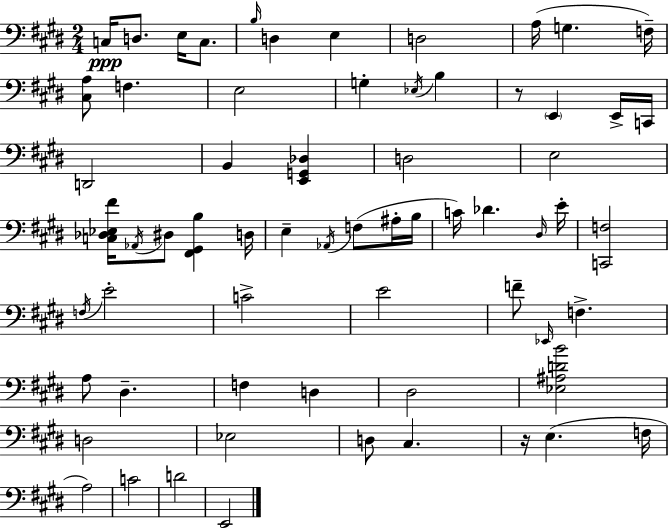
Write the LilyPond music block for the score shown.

{
  \clef bass
  \numericTimeSignature
  \time 2/4
  \key e \major
  c16\ppp d8. e16 c8. | \grace { b16 } d4 e4 | d2 | a16( g4. f16--) | \break <cis a>8 f4. | e2 | g4-. \acciaccatura { ees16 } b4 | r8 \parenthesize e,4 e,16-> c,16 | \break d,2 | b,4 <e, g, des>4 | d2 | e2 | \break <c des ees fis'>16 \acciaccatura { aes,16 } dis8 <fis, gis, b>4 d16 | e4-- \acciaccatura { aes,16 }( f8 ais16-. b16 | c'16) des'4. \grace { dis16 } e'16-. | <c, f>2 | \break \acciaccatura { f16 } e'2-. | c'2-> | e'2 | f'8-- \grace { ees,16 } f4.-> | \break a8 dis4.-- | f4 d4 | dis2 | <ees ais d' b'>2 | \break d2 | ees2 | d8 cis4. | r16 e4.( f16 | \break a2) | c'2 | d'2 | e,2 | \break \bar "|."
}